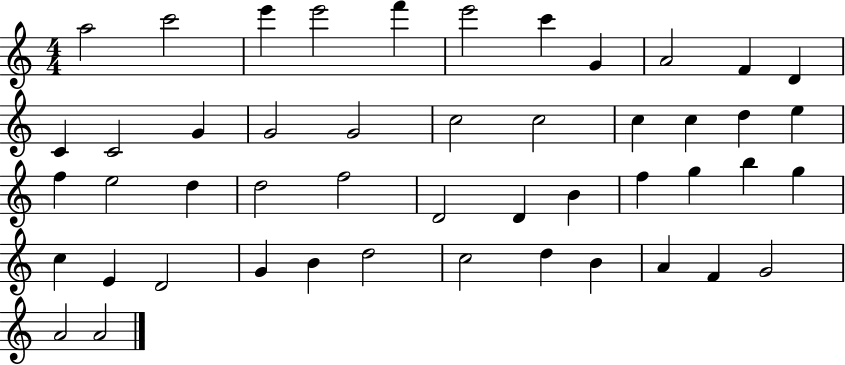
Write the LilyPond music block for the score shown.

{
  \clef treble
  \numericTimeSignature
  \time 4/4
  \key c \major
  a''2 c'''2 | e'''4 e'''2 f'''4 | e'''2 c'''4 g'4 | a'2 f'4 d'4 | \break c'4 c'2 g'4 | g'2 g'2 | c''2 c''2 | c''4 c''4 d''4 e''4 | \break f''4 e''2 d''4 | d''2 f''2 | d'2 d'4 b'4 | f''4 g''4 b''4 g''4 | \break c''4 e'4 d'2 | g'4 b'4 d''2 | c''2 d''4 b'4 | a'4 f'4 g'2 | \break a'2 a'2 | \bar "|."
}